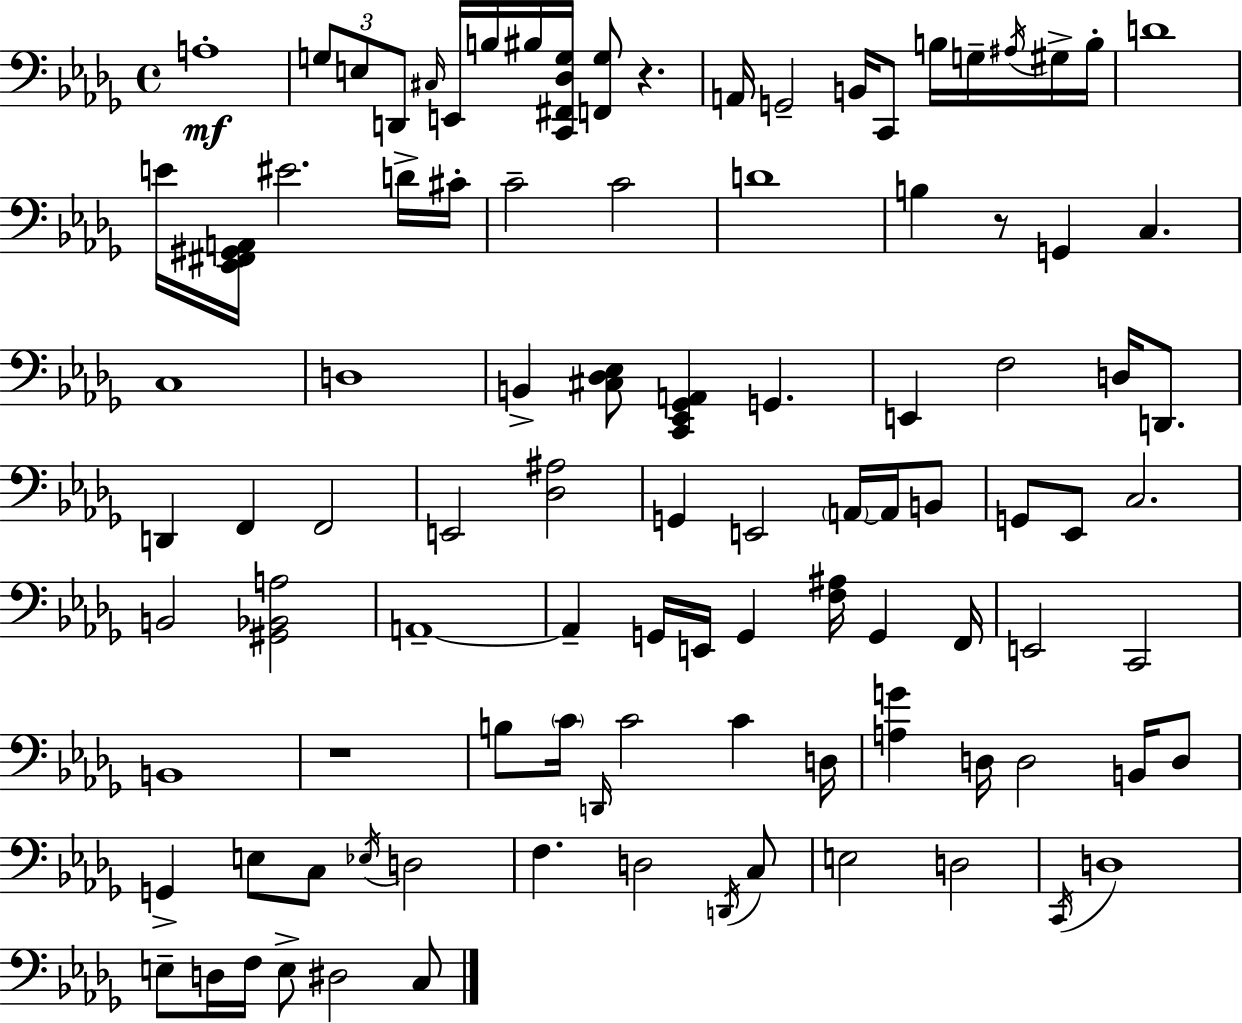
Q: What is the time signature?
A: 4/4